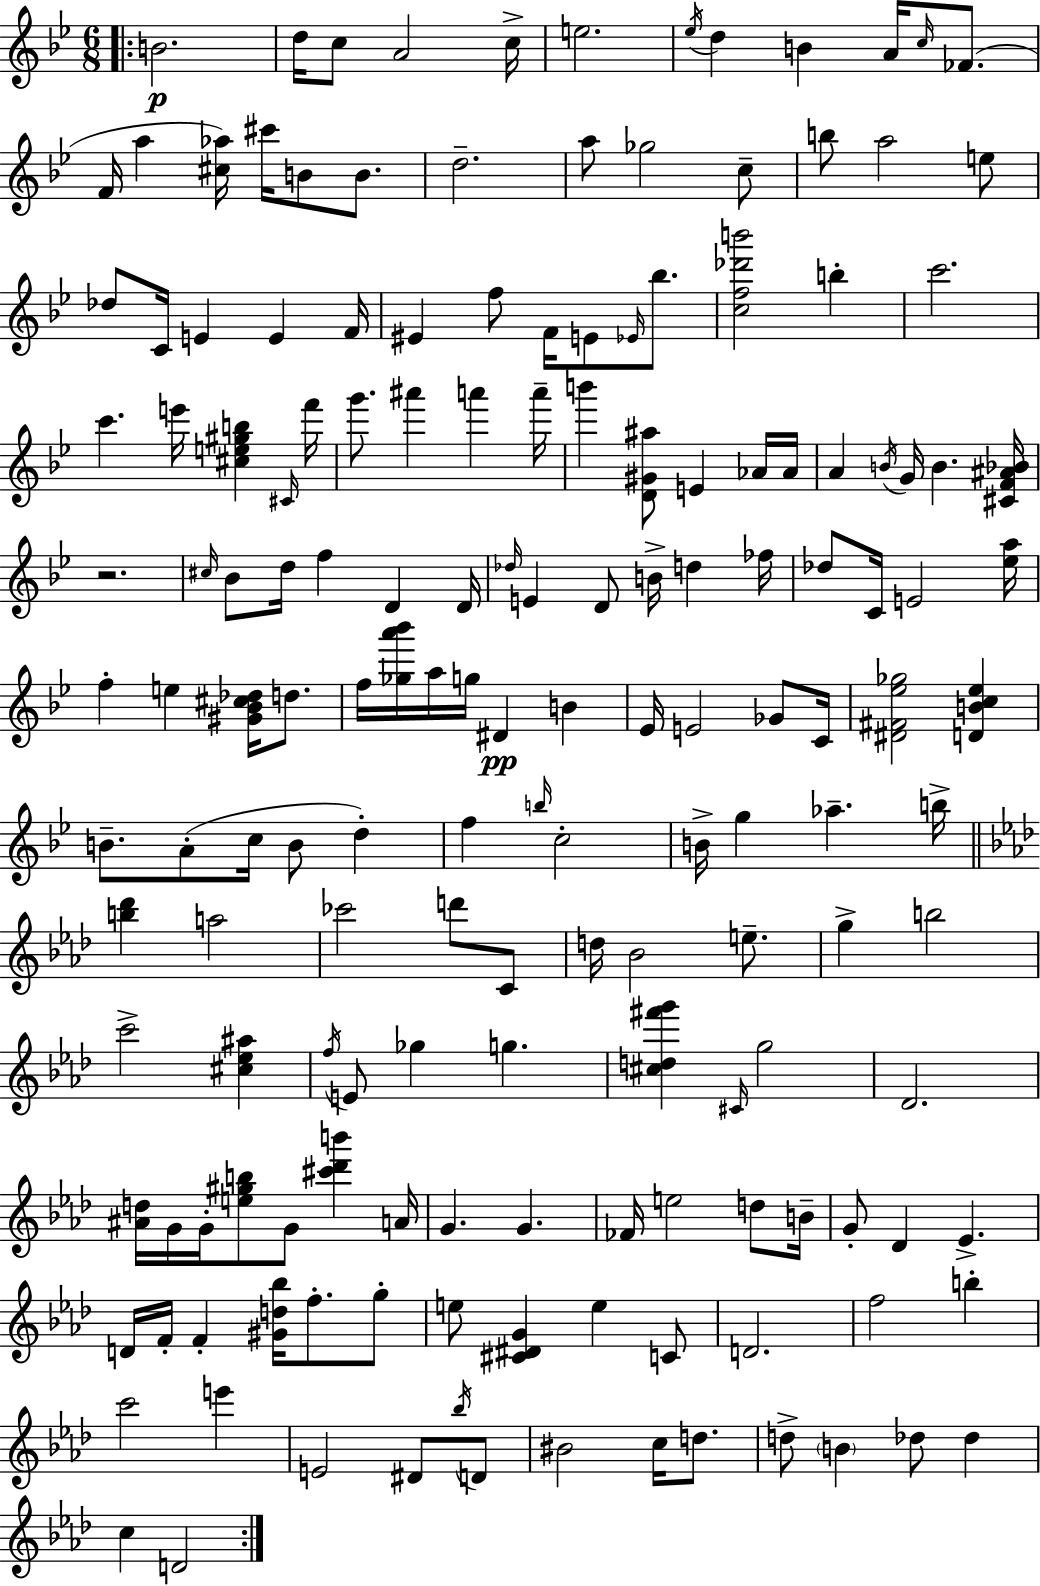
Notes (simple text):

B4/h. D5/s C5/e A4/h C5/s E5/h. {Eb5/s} D5/q B4/q A4/s {C5/s} Fb4/e. F4/s A5/q [C#5,Ab5]/s C#6/s B4/e B4/e. D5/h. A5/e Gb5/h C5/e B5/e A5/h E5/e Db5/e C4/s E4/q E4/q F4/s E#4/q F5/e F4/s E4/e {Eb4/s} Bb5/e. [C5,F5,Db6,B6]/h B5/q C6/h. C6/q. E6/s [C#5,E5,G#5,B5]/q {C#4/s} F6/s G6/e. A#6/q A6/q A6/s B6/q [D4,G#4,A#5]/e E4/q Ab4/s Ab4/s A4/q {B4/s} G4/s B4/q. [C#4,F4,A#4,Bb4]/s R/h. {C#5/s} Bb4/e D5/s F5/q D4/q D4/s {Db5/s} E4/q D4/e B4/s D5/q Fb5/s Db5/e C4/s E4/h [Eb5,A5]/s F5/q E5/q [G#4,Bb4,C#5,Db5]/s D5/e. F5/s [Gb5,A6,Bb6]/s A5/s G5/s D#4/q B4/q Eb4/s E4/h Gb4/e C4/s [D#4,F#4,Eb5,Gb5]/h [D4,B4,C5,Eb5]/q B4/e. A4/e C5/s B4/e D5/q F5/q {B5/s} C5/h B4/s G5/q Ab5/q. B5/s [B5,Db6]/q A5/h Cb6/h D6/e C4/e D5/s Bb4/h E5/e. G5/q B5/h C6/h [C#5,Eb5,A#5]/q {F5/s} E4/e Gb5/q G5/q. [C#5,D5,F#6,G6]/q {C#4/s} G5/h Db4/h. [A#4,D5]/s G4/s G4/s [E5,G#5,B5]/e G4/e [C#6,Db6,B6]/q A4/s G4/q. G4/q. Fb4/s E5/h D5/e B4/s G4/e Db4/q Eb4/q. D4/s F4/s F4/q [G#4,D5,Bb5]/s F5/e. G5/e E5/e [C#4,D#4,G4]/q E5/q C4/e D4/h. F5/h B5/q C6/h E6/q E4/h D#4/e {Bb5/s} D4/e B#4/h C5/s D5/e. D5/e B4/q Db5/e Db5/q C5/q D4/h